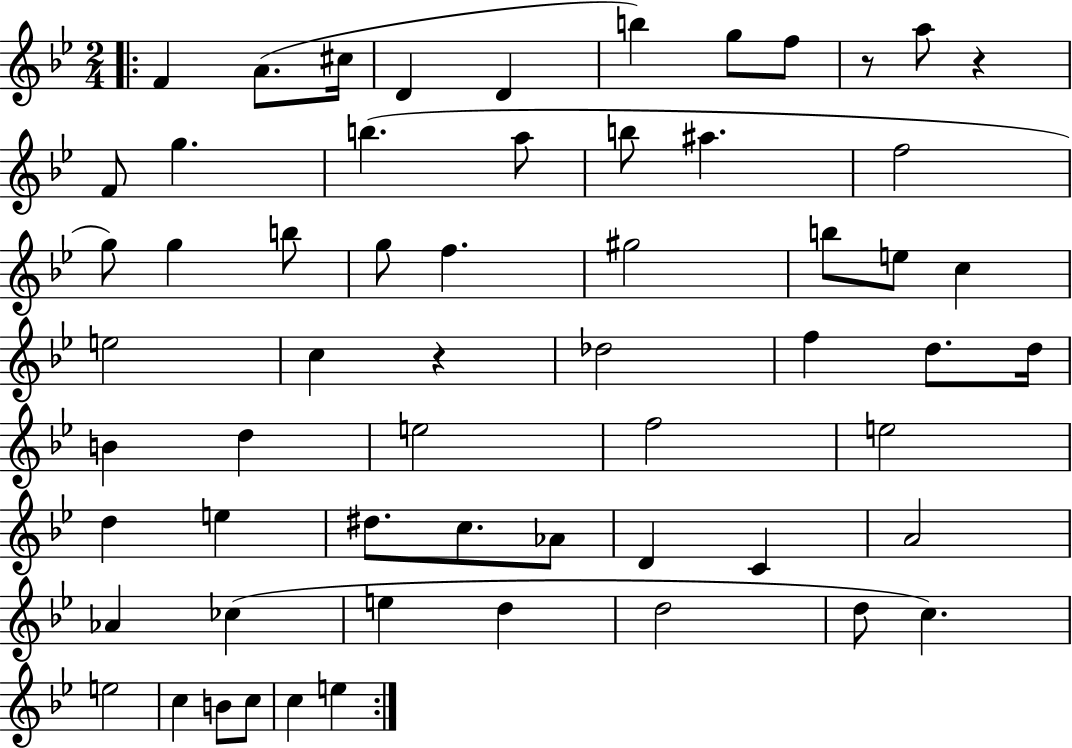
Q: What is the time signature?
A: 2/4